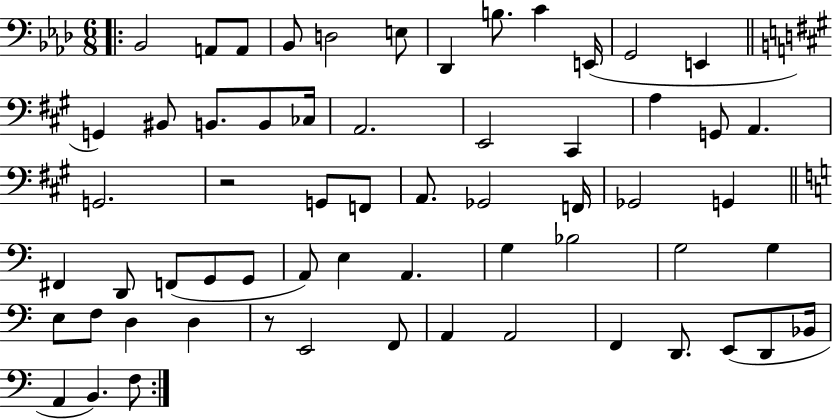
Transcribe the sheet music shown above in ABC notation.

X:1
T:
M:6/8
L:1/8
K:Ab clef=bass
|: B,,4 =A,, =A,, | B,, =D,4 =E, | D,,2 =B,3/2 C2 (=E,,/2 | G,,4 =E,,2 ||
K:A clef=bass
=G,,2) ^B,, =B,,3/2 =B,, _C,/2 | A,,6 | E,,4 C,,2 | A,2 =G,, A,,3 |
=G,,6 | z4 =G,, =F,, | A,,3/2 _G,,4 =F,,/2 | _G,,4 =G,,2 ||
K:C clef=bass
^F,,2 D,, (=F,, G,, G,, | A,,) E,2 A,,3 | G,2 _B,4 | G,4 G,2 |
E, F, D,2 D,2 | z E,,4 F,, | A,,2 A,,4 | F,,2 D,,3/2 (E,, D,, _B,,/2 |
A,,2 B,,3) F, :|